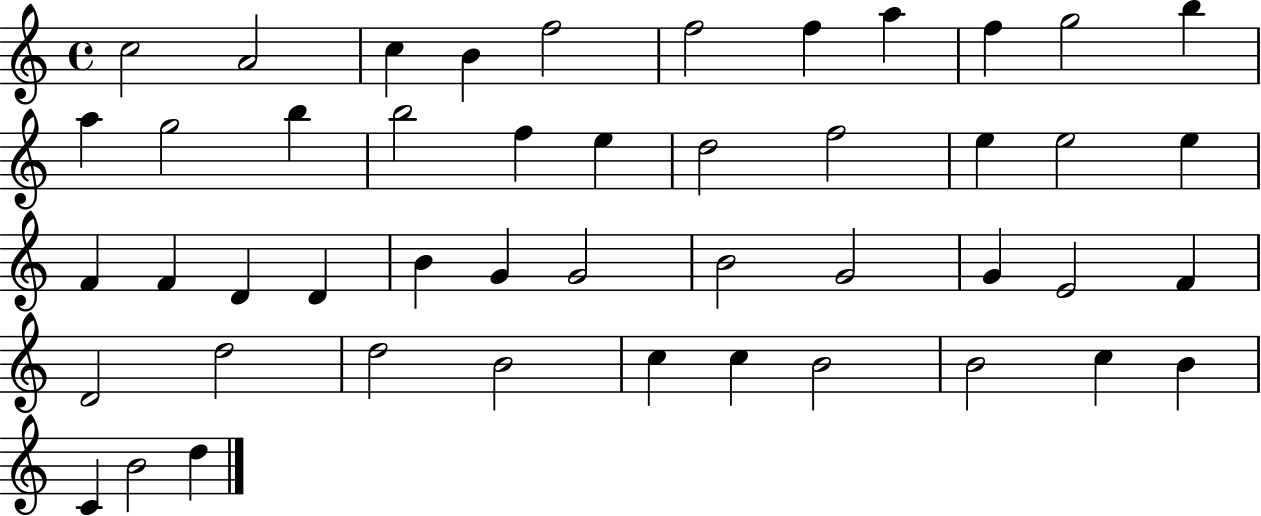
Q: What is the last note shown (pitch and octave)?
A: D5